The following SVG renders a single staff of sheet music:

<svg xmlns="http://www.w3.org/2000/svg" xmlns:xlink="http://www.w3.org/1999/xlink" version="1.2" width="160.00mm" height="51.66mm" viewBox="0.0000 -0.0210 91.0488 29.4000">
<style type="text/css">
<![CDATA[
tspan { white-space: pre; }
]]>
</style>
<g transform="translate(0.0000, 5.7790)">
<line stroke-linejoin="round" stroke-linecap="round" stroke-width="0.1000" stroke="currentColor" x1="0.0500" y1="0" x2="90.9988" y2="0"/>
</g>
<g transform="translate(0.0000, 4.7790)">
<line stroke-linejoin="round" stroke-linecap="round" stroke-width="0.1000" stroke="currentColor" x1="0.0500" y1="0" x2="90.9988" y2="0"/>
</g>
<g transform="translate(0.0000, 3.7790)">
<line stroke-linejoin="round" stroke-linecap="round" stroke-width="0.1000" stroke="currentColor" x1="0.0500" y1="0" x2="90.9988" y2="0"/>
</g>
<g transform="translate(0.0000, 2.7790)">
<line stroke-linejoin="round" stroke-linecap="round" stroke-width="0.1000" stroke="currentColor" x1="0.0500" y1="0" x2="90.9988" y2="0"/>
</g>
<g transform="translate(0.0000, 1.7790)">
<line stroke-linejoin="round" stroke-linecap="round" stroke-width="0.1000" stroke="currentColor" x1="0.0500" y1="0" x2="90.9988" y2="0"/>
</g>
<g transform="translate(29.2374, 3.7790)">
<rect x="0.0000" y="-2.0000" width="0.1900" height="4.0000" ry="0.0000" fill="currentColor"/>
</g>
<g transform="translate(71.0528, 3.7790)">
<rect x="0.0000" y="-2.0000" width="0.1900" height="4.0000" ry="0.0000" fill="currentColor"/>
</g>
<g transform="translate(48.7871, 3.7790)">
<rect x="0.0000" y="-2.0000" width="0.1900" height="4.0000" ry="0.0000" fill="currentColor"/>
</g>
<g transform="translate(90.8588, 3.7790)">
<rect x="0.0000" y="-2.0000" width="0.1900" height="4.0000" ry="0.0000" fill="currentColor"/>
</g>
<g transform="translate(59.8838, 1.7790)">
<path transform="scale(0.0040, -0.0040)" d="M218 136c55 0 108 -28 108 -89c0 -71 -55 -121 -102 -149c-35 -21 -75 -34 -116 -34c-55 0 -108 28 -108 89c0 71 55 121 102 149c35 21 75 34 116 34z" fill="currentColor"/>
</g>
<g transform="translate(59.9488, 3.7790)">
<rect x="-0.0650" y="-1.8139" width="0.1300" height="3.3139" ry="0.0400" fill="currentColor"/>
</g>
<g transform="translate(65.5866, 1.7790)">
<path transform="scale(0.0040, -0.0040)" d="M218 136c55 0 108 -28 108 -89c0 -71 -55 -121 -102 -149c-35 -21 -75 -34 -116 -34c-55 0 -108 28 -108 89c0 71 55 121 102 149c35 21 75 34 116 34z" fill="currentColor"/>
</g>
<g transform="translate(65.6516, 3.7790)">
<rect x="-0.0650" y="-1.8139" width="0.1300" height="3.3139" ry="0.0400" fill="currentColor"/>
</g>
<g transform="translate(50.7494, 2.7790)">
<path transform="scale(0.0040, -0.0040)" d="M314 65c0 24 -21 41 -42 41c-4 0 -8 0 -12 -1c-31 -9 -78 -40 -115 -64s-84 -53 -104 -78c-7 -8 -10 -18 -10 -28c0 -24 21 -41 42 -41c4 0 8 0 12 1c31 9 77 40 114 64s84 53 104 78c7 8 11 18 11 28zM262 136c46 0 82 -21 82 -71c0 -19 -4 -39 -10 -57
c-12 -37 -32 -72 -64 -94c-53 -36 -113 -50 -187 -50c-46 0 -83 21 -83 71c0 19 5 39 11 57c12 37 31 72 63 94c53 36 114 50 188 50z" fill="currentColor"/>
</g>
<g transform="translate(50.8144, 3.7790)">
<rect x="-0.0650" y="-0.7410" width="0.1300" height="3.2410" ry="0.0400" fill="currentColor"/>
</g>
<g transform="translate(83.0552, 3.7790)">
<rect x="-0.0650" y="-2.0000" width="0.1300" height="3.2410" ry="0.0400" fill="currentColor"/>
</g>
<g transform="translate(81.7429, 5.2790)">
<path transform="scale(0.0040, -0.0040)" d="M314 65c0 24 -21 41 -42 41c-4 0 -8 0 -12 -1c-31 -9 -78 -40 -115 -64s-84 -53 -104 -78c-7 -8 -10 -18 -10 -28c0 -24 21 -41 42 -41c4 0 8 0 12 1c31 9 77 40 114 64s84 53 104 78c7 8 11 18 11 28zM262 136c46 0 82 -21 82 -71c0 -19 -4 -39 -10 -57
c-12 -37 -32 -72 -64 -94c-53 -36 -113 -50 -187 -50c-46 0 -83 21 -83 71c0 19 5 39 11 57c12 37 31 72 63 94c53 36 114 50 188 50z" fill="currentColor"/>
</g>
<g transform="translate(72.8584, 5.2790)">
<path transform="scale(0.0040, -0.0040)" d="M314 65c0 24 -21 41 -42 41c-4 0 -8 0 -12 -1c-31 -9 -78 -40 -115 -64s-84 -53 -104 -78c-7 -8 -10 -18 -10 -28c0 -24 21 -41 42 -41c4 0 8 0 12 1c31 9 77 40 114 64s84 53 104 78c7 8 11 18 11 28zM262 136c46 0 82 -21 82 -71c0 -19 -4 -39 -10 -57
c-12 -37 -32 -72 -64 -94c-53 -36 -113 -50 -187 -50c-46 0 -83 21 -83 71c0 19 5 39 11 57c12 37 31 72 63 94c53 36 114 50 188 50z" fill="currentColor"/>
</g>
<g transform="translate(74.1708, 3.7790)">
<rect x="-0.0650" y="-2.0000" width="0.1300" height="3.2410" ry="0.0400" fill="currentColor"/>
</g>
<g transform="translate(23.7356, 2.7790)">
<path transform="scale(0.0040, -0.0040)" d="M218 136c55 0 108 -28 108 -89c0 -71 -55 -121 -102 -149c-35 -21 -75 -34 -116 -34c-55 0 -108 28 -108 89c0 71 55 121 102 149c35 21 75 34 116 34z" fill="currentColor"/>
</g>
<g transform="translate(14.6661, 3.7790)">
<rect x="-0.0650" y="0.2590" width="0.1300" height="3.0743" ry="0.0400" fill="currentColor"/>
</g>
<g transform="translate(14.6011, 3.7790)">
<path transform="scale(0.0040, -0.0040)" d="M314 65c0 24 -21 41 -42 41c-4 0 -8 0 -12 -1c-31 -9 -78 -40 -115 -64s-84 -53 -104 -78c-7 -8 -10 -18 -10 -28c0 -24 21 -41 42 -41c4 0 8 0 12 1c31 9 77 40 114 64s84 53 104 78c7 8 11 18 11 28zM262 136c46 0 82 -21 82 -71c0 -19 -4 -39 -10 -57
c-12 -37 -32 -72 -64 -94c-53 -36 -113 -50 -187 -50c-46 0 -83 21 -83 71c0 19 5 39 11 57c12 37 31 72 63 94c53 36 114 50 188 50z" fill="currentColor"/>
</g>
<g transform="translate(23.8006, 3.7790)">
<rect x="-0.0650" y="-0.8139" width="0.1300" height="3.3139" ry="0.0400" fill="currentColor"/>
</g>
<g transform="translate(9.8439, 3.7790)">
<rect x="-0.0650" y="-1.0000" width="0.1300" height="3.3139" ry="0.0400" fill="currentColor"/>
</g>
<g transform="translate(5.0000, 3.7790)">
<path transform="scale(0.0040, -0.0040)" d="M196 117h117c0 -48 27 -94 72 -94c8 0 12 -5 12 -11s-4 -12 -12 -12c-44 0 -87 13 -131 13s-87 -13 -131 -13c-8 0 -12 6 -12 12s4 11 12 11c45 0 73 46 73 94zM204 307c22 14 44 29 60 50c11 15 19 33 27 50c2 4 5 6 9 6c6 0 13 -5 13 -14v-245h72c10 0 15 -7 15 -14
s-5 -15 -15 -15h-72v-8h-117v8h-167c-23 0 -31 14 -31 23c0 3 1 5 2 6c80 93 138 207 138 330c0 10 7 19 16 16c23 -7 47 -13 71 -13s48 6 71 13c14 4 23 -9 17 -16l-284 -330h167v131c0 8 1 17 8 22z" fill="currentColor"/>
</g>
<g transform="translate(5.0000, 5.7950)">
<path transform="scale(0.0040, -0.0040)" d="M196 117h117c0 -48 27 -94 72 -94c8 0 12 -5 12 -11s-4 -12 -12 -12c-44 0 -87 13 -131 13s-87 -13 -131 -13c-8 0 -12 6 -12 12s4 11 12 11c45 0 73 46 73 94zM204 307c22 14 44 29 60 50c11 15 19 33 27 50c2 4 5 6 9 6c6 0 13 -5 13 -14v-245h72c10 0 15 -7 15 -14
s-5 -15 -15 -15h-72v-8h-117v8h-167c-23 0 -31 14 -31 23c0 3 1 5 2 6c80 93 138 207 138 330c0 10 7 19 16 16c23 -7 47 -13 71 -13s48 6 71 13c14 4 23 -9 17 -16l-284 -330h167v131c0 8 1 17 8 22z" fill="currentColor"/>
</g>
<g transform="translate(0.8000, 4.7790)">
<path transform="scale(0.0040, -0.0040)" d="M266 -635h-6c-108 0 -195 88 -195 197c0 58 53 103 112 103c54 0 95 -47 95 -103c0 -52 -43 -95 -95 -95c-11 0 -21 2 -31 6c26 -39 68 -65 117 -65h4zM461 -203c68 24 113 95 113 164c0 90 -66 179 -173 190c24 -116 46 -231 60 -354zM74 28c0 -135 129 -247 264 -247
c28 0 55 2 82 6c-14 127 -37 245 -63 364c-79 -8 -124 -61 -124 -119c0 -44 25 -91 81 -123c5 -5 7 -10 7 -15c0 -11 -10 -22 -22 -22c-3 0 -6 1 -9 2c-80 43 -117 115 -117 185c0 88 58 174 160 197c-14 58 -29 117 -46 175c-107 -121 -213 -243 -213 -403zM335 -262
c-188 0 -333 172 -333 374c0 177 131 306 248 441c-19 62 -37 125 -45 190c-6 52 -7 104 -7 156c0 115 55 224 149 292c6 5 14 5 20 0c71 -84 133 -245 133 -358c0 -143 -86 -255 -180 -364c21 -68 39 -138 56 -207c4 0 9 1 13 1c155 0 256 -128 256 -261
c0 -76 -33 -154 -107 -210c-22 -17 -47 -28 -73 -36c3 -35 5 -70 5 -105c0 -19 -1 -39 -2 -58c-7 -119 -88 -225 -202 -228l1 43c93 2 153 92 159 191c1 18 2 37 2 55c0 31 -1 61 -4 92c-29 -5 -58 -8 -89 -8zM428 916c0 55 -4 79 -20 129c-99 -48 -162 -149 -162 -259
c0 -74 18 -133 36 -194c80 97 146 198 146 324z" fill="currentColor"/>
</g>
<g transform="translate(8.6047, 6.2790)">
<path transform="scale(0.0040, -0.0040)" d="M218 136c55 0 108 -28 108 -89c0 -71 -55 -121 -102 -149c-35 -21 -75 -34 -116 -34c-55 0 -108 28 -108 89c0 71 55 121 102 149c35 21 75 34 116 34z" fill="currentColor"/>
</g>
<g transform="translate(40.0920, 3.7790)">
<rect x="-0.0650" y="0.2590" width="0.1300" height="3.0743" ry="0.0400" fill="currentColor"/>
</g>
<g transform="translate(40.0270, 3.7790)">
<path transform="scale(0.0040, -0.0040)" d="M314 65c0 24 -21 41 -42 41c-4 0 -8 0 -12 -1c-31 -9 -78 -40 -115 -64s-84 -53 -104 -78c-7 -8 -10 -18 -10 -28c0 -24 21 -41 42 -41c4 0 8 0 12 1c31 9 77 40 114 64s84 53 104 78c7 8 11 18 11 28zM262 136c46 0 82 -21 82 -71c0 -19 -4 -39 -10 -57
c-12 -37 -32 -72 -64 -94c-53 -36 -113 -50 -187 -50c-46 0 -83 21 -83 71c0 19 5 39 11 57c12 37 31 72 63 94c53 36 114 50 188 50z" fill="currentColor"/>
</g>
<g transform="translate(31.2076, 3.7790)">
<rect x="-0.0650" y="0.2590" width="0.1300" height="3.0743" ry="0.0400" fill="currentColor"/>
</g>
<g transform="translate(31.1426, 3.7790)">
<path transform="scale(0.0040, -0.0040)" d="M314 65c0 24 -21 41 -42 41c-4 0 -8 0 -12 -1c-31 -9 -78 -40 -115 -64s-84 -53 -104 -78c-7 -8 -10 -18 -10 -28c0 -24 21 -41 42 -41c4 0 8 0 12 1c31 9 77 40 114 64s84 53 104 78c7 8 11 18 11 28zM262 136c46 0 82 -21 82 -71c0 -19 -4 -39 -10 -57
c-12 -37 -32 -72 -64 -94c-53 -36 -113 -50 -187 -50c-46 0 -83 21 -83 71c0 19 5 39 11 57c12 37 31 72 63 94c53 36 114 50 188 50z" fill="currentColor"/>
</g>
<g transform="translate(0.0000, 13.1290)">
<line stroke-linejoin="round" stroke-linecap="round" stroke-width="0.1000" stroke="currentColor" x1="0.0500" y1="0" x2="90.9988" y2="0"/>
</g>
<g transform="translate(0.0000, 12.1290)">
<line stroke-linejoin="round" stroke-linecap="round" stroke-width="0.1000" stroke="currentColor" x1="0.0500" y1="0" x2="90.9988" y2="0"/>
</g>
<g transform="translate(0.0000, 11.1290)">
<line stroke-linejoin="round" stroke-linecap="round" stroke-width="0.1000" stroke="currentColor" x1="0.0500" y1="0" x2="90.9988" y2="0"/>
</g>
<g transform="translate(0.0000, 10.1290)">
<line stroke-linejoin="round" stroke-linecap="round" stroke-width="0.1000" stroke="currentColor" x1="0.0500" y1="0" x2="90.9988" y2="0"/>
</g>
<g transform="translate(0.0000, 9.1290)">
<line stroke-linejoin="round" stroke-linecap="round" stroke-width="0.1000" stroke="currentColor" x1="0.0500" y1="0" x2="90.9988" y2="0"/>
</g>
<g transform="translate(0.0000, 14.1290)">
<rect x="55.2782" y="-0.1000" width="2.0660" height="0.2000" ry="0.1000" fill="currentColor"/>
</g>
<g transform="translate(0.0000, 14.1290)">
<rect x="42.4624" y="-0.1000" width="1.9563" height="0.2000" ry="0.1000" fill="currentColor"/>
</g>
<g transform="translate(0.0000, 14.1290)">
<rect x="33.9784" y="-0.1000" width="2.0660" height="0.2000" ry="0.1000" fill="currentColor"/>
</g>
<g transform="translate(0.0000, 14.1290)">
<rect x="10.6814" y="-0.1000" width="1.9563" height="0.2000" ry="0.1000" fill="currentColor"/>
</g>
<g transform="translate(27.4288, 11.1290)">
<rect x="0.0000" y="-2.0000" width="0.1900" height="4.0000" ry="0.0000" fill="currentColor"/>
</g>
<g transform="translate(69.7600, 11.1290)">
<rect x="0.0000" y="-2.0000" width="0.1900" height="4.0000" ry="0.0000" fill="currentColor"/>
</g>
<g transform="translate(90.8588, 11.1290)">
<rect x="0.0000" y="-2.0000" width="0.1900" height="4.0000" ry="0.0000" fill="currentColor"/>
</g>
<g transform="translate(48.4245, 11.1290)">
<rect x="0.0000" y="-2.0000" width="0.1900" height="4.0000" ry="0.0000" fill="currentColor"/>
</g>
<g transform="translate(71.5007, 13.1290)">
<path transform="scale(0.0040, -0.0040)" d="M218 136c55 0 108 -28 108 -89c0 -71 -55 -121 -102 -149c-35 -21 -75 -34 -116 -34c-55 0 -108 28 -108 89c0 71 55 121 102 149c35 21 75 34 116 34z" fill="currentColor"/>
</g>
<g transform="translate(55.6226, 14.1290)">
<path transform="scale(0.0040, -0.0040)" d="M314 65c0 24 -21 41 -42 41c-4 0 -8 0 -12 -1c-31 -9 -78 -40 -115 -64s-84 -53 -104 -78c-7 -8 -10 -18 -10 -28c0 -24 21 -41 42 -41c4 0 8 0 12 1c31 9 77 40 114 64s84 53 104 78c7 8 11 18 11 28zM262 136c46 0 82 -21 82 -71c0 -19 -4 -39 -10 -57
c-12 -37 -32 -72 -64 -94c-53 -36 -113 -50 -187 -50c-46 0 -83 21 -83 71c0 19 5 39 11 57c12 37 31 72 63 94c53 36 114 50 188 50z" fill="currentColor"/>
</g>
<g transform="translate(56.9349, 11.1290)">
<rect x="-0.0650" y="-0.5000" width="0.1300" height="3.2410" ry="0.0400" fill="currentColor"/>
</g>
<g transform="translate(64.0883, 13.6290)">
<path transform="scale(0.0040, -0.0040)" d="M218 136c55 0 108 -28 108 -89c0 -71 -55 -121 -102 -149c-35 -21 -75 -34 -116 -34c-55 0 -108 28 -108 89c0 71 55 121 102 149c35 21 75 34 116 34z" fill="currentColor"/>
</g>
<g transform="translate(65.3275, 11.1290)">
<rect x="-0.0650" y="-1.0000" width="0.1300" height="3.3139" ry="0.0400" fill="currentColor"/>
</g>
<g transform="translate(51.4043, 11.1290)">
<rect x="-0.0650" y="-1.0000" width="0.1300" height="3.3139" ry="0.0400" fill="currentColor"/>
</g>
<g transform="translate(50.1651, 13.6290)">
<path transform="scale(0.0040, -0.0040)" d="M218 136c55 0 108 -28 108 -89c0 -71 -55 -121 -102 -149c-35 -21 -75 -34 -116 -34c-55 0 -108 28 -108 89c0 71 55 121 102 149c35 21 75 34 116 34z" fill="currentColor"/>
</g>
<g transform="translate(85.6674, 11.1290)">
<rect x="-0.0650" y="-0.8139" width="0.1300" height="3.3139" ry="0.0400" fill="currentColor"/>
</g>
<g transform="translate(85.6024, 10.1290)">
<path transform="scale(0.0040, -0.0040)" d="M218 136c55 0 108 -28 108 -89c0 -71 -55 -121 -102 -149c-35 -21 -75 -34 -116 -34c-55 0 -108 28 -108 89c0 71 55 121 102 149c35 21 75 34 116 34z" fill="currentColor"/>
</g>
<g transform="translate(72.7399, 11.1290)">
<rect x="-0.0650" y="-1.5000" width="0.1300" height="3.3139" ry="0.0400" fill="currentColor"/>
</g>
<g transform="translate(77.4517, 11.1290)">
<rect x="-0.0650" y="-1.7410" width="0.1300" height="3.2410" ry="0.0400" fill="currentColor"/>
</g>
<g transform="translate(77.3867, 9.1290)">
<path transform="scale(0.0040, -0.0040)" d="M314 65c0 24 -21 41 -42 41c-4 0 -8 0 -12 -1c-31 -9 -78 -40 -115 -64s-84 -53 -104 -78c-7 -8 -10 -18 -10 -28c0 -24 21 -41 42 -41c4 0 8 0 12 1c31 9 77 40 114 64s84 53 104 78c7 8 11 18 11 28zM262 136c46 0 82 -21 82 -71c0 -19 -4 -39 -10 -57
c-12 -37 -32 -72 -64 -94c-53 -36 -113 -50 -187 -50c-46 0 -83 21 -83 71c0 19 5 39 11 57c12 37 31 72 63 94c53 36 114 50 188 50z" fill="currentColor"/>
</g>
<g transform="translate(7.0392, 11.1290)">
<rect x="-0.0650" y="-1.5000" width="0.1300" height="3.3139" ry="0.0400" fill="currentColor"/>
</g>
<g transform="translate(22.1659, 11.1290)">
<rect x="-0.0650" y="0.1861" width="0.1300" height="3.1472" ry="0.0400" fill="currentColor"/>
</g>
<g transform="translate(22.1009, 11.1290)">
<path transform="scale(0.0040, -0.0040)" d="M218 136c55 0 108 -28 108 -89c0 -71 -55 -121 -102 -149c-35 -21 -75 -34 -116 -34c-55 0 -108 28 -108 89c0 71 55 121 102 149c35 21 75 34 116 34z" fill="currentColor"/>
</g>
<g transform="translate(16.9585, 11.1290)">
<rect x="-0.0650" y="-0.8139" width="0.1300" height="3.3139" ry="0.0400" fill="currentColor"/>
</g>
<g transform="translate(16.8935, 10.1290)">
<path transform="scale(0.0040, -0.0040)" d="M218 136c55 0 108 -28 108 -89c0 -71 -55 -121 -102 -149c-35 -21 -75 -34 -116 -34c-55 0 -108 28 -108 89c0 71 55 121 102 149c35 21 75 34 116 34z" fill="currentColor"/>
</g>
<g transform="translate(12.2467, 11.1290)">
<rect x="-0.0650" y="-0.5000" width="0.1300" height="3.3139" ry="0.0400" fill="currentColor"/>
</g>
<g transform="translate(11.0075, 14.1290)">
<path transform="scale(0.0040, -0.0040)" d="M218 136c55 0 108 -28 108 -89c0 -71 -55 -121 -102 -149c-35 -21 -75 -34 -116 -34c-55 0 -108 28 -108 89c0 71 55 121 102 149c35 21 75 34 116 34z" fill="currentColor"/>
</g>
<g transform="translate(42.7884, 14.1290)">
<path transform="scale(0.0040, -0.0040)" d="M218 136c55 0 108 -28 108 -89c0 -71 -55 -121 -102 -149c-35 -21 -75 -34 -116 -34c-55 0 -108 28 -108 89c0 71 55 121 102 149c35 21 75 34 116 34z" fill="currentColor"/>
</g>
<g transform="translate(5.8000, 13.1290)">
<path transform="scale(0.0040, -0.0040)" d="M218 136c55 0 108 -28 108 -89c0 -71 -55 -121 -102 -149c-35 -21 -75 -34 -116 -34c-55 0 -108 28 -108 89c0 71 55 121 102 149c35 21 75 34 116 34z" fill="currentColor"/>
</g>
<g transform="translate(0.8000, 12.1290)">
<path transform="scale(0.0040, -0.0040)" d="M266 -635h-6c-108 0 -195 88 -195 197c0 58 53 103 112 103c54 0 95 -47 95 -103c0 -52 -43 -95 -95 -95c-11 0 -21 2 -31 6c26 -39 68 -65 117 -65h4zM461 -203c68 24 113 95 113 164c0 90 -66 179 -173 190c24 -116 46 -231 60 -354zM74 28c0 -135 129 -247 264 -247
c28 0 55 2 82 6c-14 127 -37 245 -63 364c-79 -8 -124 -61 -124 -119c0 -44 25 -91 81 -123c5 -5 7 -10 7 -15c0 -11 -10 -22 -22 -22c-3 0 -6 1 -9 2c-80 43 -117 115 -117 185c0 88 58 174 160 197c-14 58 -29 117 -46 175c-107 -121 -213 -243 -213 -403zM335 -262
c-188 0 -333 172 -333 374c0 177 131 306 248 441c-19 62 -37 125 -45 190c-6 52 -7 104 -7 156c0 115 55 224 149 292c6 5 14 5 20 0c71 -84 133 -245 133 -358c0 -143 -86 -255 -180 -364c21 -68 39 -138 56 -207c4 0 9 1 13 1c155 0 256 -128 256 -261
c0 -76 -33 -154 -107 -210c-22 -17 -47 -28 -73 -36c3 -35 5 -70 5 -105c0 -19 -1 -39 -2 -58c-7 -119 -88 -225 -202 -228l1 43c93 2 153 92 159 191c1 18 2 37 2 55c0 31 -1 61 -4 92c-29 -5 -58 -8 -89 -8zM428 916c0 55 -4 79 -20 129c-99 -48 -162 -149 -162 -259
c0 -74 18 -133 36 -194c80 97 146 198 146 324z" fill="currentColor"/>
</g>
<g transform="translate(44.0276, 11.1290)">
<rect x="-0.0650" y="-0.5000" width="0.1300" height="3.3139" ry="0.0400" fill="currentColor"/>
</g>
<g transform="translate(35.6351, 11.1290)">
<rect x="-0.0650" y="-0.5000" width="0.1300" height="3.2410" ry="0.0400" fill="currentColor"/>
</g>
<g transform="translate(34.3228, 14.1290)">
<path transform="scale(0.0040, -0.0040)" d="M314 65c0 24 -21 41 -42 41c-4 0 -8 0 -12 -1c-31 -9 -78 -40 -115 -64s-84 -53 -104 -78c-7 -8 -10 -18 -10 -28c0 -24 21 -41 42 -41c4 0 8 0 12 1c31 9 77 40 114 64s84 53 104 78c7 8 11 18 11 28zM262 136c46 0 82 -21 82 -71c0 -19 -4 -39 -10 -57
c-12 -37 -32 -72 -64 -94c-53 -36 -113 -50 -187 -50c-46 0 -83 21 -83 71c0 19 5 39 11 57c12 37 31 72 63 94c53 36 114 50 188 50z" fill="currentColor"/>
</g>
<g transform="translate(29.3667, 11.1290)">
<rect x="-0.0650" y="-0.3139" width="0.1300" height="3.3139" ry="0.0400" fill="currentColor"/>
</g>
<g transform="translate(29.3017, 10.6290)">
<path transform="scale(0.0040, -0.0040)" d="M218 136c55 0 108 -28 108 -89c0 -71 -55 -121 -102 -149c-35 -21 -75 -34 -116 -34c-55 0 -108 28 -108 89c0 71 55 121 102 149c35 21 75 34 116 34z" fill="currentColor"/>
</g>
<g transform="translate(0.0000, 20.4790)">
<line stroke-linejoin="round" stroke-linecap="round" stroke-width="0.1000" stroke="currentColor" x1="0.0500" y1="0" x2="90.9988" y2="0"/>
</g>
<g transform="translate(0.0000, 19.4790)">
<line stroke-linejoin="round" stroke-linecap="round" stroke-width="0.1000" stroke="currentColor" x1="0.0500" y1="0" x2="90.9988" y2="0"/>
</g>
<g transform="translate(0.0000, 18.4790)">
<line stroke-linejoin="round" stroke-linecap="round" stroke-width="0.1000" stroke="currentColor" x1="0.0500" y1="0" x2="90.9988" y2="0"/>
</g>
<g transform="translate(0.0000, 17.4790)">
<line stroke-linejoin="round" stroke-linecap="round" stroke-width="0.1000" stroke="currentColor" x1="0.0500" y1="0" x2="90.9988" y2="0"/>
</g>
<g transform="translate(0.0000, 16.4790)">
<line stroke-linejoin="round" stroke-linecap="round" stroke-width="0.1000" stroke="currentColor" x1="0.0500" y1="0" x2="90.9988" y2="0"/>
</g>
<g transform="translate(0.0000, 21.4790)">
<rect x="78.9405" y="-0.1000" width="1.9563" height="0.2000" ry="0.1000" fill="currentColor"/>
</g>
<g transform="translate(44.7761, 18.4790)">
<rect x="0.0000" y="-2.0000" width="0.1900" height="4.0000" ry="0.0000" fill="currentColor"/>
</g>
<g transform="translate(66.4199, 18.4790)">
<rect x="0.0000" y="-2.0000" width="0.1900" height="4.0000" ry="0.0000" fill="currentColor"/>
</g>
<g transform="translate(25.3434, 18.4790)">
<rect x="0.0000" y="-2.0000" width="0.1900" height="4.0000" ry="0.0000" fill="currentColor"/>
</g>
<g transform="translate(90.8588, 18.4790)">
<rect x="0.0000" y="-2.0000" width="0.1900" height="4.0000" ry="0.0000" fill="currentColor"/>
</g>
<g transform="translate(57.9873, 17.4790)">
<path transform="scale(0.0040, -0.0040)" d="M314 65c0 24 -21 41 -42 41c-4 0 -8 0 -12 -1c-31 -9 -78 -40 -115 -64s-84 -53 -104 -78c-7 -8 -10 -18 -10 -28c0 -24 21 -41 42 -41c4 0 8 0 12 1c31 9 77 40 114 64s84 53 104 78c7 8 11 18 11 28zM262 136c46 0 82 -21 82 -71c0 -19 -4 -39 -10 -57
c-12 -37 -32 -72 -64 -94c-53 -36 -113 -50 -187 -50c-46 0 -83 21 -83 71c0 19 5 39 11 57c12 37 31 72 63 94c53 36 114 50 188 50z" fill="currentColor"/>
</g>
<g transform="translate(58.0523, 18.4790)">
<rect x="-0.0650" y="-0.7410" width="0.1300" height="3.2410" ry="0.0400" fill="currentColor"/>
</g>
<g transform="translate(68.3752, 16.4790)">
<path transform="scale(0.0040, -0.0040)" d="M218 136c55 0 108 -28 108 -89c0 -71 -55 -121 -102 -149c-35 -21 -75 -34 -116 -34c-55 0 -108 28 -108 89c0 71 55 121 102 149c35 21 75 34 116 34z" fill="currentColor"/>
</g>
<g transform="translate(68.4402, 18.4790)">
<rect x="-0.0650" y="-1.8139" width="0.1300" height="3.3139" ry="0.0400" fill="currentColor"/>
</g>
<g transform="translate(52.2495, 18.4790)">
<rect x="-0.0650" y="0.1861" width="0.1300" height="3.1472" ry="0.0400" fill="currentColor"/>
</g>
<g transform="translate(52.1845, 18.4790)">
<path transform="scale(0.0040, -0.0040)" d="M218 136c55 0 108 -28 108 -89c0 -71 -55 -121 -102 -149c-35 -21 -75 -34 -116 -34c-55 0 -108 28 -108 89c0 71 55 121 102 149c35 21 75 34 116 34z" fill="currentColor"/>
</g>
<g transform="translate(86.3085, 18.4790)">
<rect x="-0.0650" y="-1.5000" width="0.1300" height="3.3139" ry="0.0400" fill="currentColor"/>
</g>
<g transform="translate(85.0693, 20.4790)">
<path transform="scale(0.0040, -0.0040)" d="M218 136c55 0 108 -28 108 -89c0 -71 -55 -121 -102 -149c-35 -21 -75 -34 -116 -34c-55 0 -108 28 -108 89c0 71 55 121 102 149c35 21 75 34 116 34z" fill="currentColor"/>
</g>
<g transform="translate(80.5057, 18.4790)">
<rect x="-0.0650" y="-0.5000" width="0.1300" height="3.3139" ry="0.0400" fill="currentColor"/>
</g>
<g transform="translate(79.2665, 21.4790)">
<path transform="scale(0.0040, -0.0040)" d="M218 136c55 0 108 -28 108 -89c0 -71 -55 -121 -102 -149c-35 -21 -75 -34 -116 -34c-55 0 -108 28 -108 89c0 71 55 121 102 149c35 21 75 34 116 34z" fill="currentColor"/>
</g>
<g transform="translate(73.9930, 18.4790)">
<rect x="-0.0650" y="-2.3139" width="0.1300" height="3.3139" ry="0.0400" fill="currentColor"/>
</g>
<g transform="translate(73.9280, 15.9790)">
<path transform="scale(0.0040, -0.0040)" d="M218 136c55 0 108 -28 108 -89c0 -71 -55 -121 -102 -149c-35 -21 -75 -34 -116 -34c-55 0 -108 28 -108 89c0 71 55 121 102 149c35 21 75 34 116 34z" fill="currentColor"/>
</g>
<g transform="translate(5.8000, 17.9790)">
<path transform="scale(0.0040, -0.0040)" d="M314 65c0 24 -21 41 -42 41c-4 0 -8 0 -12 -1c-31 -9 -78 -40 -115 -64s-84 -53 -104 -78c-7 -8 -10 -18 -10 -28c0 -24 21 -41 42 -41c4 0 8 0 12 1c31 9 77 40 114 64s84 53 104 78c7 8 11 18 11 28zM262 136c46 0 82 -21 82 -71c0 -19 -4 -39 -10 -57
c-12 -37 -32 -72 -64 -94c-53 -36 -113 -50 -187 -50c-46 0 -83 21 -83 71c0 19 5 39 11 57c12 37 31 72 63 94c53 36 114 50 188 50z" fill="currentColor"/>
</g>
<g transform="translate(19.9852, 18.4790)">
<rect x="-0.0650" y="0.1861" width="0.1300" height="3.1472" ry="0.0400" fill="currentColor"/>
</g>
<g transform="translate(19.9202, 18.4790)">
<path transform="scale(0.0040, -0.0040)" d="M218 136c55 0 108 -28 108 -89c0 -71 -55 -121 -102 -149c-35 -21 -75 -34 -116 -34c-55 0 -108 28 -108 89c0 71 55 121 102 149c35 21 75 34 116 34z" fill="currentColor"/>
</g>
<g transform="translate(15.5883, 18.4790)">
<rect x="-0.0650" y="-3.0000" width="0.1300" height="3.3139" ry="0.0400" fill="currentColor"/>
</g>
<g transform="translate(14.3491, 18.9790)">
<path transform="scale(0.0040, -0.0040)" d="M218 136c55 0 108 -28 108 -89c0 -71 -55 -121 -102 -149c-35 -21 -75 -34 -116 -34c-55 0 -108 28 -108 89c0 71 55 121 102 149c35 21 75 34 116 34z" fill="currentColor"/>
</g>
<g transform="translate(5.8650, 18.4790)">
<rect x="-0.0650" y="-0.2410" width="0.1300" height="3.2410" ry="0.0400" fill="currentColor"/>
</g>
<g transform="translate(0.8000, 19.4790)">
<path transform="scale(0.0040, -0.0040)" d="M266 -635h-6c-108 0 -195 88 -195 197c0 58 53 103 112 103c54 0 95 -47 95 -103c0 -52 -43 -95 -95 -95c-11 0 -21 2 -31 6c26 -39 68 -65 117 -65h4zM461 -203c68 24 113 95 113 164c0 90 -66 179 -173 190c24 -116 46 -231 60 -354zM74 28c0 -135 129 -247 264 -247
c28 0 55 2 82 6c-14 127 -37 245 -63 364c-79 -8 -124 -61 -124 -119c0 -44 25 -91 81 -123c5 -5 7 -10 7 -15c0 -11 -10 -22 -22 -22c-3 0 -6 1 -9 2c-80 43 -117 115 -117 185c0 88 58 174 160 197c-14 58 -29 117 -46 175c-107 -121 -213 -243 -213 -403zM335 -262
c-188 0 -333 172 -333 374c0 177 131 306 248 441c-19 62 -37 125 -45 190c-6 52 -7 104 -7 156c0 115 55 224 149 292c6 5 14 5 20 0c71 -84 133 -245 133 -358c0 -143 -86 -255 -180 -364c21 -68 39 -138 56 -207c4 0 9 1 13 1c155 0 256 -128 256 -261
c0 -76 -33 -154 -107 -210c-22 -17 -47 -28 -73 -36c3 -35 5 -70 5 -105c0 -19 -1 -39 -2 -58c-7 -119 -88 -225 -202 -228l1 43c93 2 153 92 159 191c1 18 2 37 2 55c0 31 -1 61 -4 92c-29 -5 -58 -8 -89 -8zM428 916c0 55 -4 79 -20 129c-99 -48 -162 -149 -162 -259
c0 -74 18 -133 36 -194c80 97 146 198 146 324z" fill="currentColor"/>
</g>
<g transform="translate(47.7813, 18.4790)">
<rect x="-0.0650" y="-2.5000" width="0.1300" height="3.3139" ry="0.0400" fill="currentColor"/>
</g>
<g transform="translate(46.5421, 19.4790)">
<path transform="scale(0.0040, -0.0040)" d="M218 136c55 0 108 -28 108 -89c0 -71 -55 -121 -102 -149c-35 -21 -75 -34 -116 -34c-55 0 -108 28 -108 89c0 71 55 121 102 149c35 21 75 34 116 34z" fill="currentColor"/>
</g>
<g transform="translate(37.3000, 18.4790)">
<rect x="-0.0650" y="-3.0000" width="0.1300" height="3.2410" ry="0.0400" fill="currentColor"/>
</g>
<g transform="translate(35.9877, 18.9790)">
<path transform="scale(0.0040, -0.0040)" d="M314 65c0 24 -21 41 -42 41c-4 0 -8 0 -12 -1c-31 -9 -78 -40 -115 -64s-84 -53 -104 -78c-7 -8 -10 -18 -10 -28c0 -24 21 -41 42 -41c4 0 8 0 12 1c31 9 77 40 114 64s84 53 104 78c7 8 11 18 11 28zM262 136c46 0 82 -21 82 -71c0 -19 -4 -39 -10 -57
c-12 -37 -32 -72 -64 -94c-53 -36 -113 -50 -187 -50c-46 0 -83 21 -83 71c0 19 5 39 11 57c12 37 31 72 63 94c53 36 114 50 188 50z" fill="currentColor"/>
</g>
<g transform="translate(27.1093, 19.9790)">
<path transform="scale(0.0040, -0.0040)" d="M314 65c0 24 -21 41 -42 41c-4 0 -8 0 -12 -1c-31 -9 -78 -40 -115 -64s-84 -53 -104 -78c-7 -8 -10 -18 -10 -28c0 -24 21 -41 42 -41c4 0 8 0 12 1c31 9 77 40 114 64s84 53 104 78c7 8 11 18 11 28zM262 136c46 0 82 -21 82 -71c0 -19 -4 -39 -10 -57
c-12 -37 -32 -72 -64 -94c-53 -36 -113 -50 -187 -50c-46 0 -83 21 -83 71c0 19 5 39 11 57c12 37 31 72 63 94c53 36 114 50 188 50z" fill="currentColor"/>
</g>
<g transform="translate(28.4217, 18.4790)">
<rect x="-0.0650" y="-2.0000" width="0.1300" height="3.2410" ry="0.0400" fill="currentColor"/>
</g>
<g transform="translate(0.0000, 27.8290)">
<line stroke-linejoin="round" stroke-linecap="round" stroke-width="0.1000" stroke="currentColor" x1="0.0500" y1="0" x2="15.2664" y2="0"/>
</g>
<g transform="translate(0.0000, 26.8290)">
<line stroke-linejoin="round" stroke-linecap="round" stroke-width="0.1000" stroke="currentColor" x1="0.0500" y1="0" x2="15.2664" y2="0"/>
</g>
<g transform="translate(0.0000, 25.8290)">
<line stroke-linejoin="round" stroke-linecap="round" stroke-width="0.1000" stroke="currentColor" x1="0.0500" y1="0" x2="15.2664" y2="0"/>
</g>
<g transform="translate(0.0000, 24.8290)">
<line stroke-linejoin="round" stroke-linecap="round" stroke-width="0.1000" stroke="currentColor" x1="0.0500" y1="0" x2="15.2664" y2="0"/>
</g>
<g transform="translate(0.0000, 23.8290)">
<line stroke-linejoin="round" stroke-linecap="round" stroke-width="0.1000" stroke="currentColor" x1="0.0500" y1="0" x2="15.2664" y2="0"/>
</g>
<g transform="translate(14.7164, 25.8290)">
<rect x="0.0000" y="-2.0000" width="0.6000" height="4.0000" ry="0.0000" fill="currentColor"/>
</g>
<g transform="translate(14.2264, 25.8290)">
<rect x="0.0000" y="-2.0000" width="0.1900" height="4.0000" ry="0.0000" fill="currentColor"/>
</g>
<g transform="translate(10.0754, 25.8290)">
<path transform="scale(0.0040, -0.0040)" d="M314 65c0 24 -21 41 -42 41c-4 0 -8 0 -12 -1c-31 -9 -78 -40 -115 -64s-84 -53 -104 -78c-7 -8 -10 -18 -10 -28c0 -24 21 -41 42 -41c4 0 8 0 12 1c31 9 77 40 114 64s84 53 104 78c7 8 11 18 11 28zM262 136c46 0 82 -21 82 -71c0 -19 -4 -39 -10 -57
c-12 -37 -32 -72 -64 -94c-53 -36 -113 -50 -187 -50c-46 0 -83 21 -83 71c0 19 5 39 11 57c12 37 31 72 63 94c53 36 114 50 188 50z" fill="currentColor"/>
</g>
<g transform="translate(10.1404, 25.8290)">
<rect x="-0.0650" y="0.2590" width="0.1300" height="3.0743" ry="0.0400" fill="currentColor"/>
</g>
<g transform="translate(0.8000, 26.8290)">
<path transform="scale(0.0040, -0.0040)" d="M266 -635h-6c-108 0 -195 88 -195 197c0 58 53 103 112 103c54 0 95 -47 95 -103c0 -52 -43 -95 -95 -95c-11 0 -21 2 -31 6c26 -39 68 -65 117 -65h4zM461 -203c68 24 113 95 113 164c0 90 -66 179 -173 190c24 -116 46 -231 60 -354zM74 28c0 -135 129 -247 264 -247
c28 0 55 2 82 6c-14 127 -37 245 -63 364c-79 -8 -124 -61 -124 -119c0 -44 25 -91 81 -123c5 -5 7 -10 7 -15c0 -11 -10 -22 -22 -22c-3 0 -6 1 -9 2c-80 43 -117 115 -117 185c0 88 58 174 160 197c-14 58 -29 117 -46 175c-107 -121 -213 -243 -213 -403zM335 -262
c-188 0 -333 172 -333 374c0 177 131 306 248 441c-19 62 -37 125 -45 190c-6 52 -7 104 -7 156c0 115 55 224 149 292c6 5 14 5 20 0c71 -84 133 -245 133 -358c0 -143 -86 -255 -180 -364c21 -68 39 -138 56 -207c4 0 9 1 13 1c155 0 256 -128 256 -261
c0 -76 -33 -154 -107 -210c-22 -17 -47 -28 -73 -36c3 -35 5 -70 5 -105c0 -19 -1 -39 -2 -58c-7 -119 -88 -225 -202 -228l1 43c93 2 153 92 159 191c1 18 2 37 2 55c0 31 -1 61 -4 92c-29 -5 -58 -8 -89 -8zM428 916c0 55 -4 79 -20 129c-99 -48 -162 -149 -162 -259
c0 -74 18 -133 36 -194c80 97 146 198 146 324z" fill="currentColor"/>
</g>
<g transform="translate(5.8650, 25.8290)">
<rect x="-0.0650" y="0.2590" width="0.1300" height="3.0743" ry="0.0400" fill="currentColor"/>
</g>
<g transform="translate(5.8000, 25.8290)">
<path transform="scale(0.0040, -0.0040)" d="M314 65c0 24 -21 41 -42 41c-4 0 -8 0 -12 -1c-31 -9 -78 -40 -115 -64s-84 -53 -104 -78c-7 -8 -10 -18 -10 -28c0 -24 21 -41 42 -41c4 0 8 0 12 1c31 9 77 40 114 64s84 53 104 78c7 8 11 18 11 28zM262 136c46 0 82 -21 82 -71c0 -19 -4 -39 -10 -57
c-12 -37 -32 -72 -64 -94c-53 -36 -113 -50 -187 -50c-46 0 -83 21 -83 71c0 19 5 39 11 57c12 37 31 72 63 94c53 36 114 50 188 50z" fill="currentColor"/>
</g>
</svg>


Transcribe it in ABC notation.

X:1
T:
M:4/4
L:1/8
K:C
D2 B4 d2 | B4 B4 | d4 f2 f2 | F4 F4 |
E2 C2 d2 B2 | c2 C4 C2 | D2 C4 D2 | E2 f4 d2 |
c4 A2 B2 | F4 A4 | G2 B2 d4 | f2 g2 C2 E2 |
B4 B4 |]